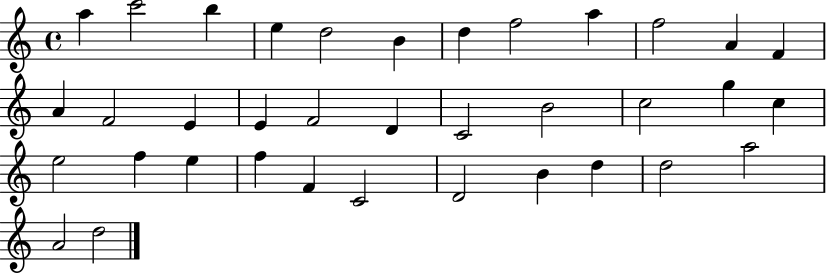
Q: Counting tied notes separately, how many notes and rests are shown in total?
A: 36